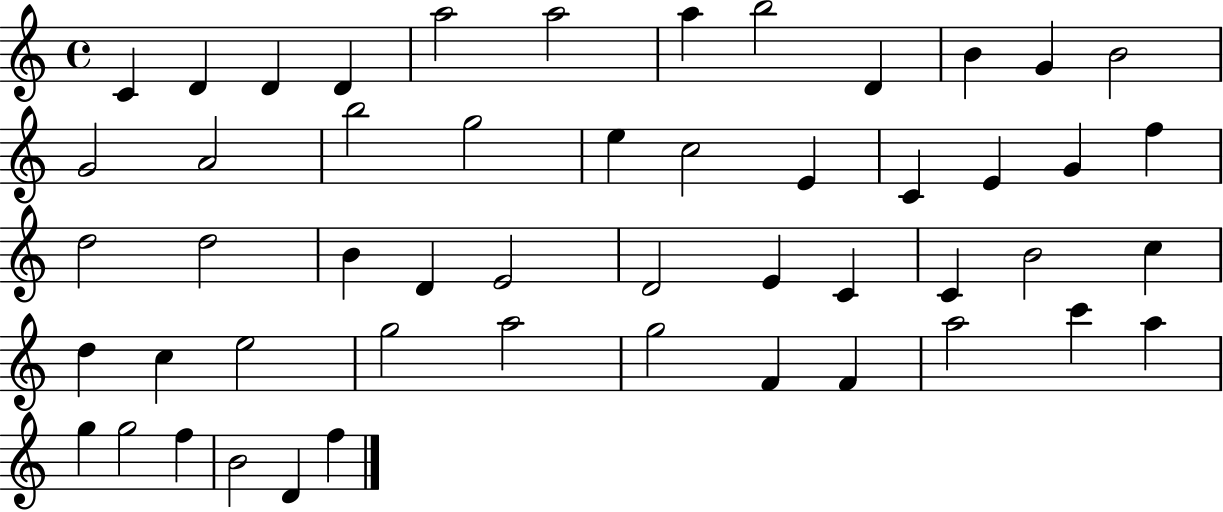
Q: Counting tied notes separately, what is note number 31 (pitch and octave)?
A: C4